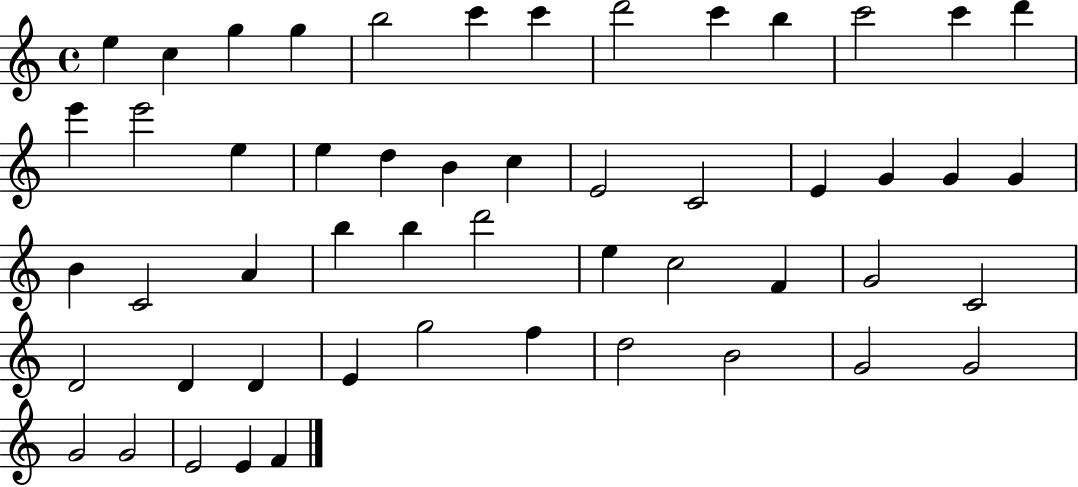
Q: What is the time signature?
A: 4/4